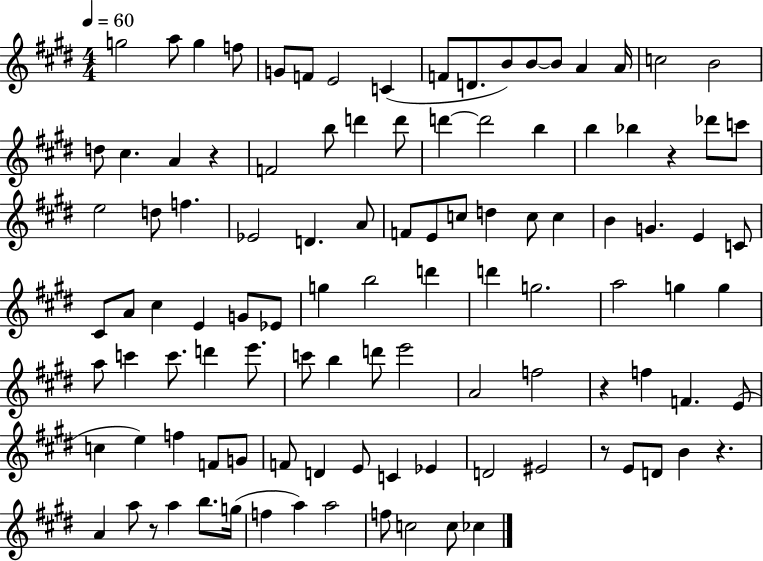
X:1
T:
M:4/4
L:1/8
Q:1/4=60
K:E
=g4 a =g2 =f | =G =F E4 (=C2 | =F =D3/2 B) B- B A2 A/2 | =c4 B4 |
=d c3 A2 z2 | =F4 b =d'2 =d' | =d'2- =d'4 b2 | b2 _b2 z2 _d' =c' |
e4 =d =f3 | _E4 =D3 A | =F E =c =d2 =c =c2 | B2 =G3 E2 =C |
C A c2 E2 =G _E | =g2 b4 =d'2 | =d'2 =g6 | a4 =g2 =g2 |
a =c'2 =c'3/2 =d'2 e'3/2 | =c' b2 =d' e'4 | A4 =f4 | z2 =f2 =F3 (E |
=c2 e2) =f2 =F =G | =F =D2 E =C2 _E2 | =D4 ^E4 | z E =D B2 z3 |
A2 a z a2 b3/2 (=g/2 | =f2 a2) a4 | =f =c4 =c _c2 |]